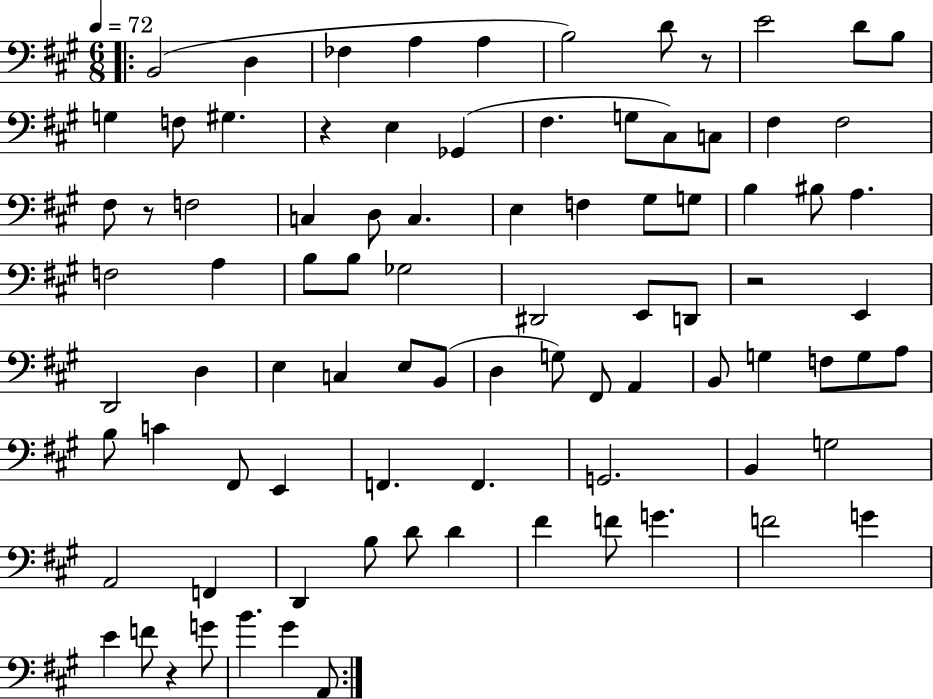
{
  \clef bass
  \numericTimeSignature
  \time 6/8
  \key a \major
  \tempo 4 = 72
  \repeat volta 2 { \bar ".|:" b,2( d4 | fes4 a4 a4 | b2) d'8 r8 | e'2 d'8 b8 | \break g4 f8 gis4. | r4 e4 ges,4( | fis4. g8 cis8) c8 | fis4 fis2 | \break fis8 r8 f2 | c4 d8 c4. | e4 f4 gis8 g8 | b4 bis8 a4. | \break f2 a4 | b8 b8 ges2 | dis,2 e,8 d,8 | r2 e,4 | \break d,2 d4 | e4 c4 e8 b,8( | d4 g8) fis,8 a,4 | b,8 g4 f8 g8 a8 | \break b8 c'4 fis,8 e,4 | f,4. f,4. | g,2. | b,4 g2 | \break a,2 f,4 | d,4 b8 d'8 d'4 | fis'4 f'8 g'4. | f'2 g'4 | \break e'4 f'8 r4 g'8 | b'4. gis'4 a,8 | }
}